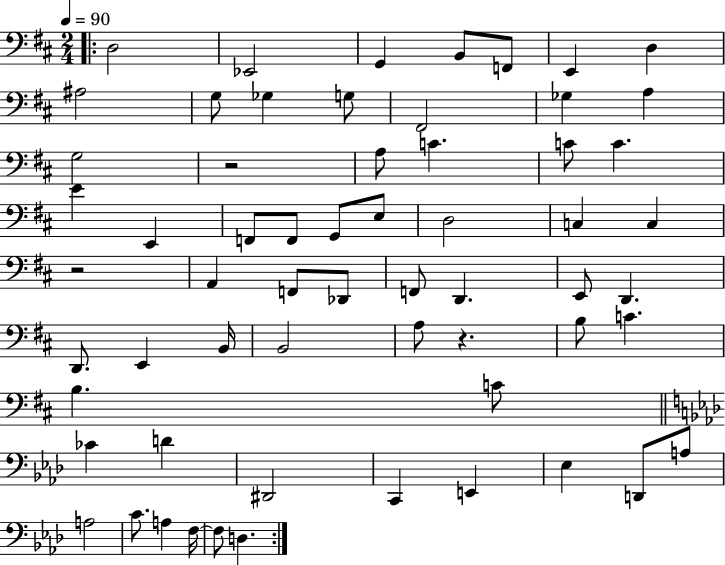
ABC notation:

X:1
T:
M:2/4
L:1/8
Q:1/4=90
K:D clef=bass
|: D,4 | _E,,4 | G,,2 B,, =F,, | E,,2 D,2 |
^A,4 | G, _G,2 =G, | F,,4 | _G,2 A,2 |
G,4 | z4 | A, =C3 | =C =C3 |
E2 E,,2 | =F,, =F,, G,, E, | D,4 | =C,2 =C,2 |
z4 | A,,2 =F,, _D,, | =F,, D,,3 | E,, D,,3 |
D,,3/2 E,,2 B,,/2 | B,,4 | A, z3 | B, =C3 |
B,3 =C ||
K:Ab clef=bass
_C2 =D2 | ^D,,4 | C,,2 =E,,2 | E,2 =D,, =A, |
=A,4 | C3/2 =A,2 F,/2- | F, =D,3 :|